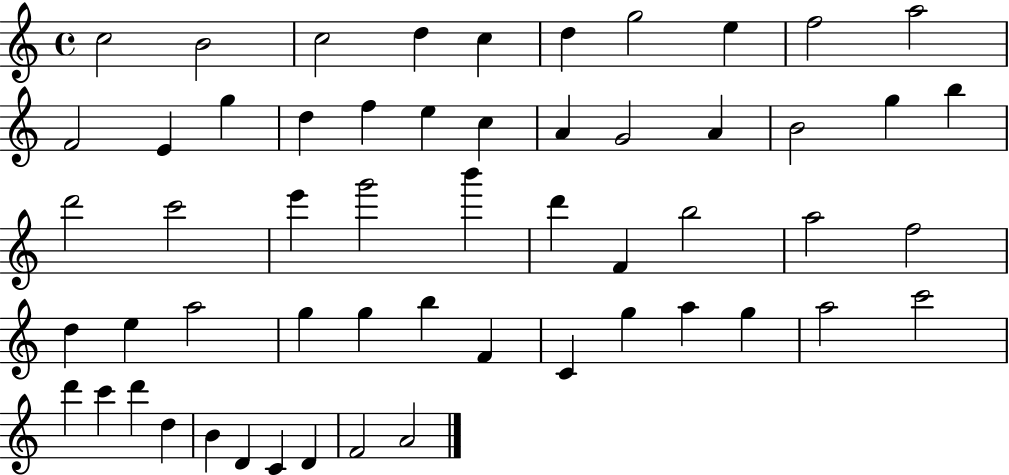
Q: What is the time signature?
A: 4/4